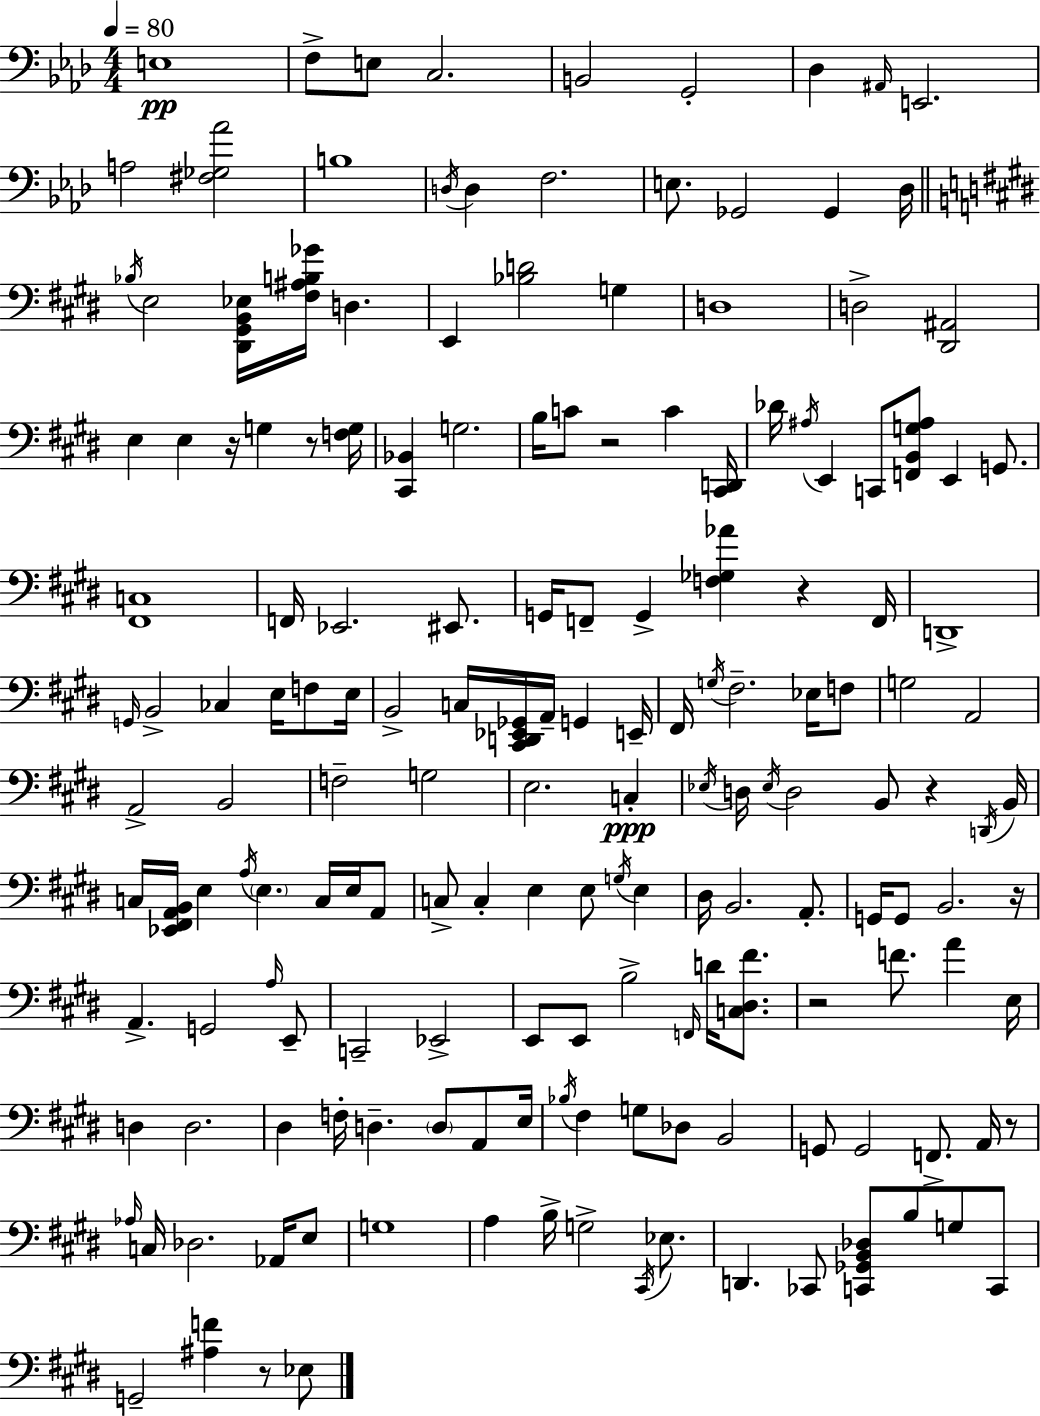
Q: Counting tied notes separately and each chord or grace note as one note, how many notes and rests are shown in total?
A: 170